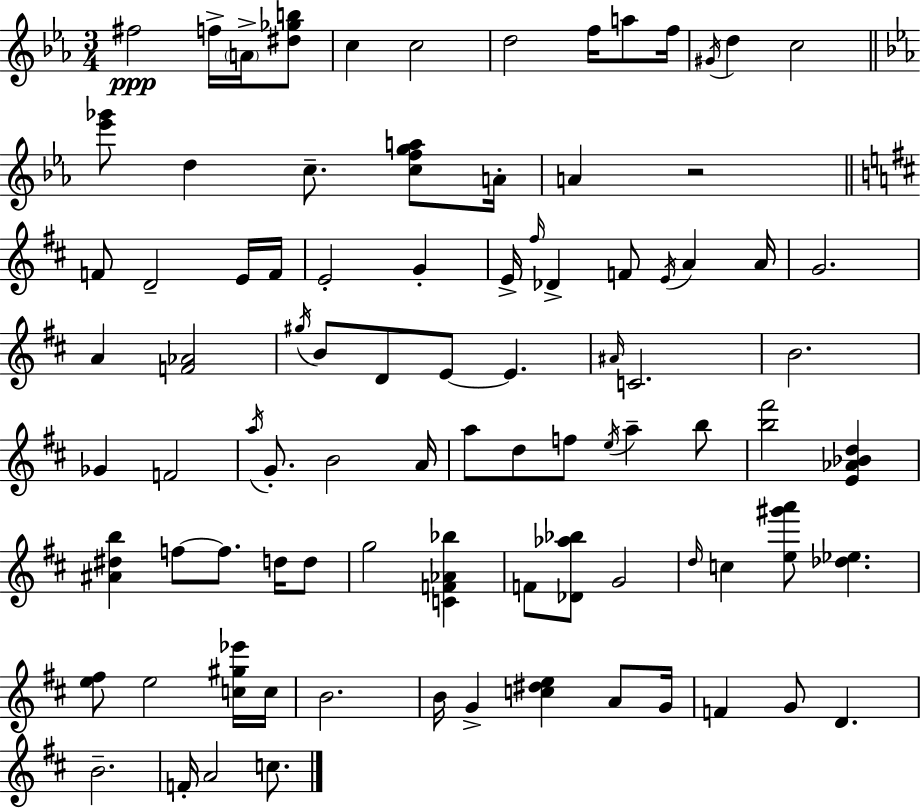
X:1
T:
M:3/4
L:1/8
K:Cm
!ppp!^f4 !accent!=f/2 !accent!=A/2 [^d_g=b] | c2 c4 | d4 f/2 =a f/2 | {/^G/2} d2 c4 ||
K:Cm
[e'_g'] d2 !tenuto!c3/2 [cf=g=a] .=A/2 | =A2 z4 ||
K:Bm
=F !tenuto!D4 E/2 =F/2 | .E4 .G2 | !accent!E/2 {f/2} !accent!_D2 =F {/E/2} A2 A/2 | G6 |
A2 [=F_A]4 | {/^g/2} B D E- E3 | {^A/2} =C6 | B6 |
_G2 =F4 | {/a/2} .G3/2 B4 A/2 | a d =f {/e/2} !tenuto!a2 b | [bf']4 [E_A_Bd]2 |
[^A^db]2 =f- =f3/2 =d/2 =d | g4 [=C=F_A_b]2 | =F [_D_a_b] G4 | {d/2} =c2 [e^g'a'] [_d_e]3 |
[ef] e4 [=c^g_e']/2 =c/2 | B6 | B/2 !accent!G2 [=c^de]2 A G/2 | =F2 G D3 |
!tenuto!B6 | .=F/2 A4 =c3/2 |]